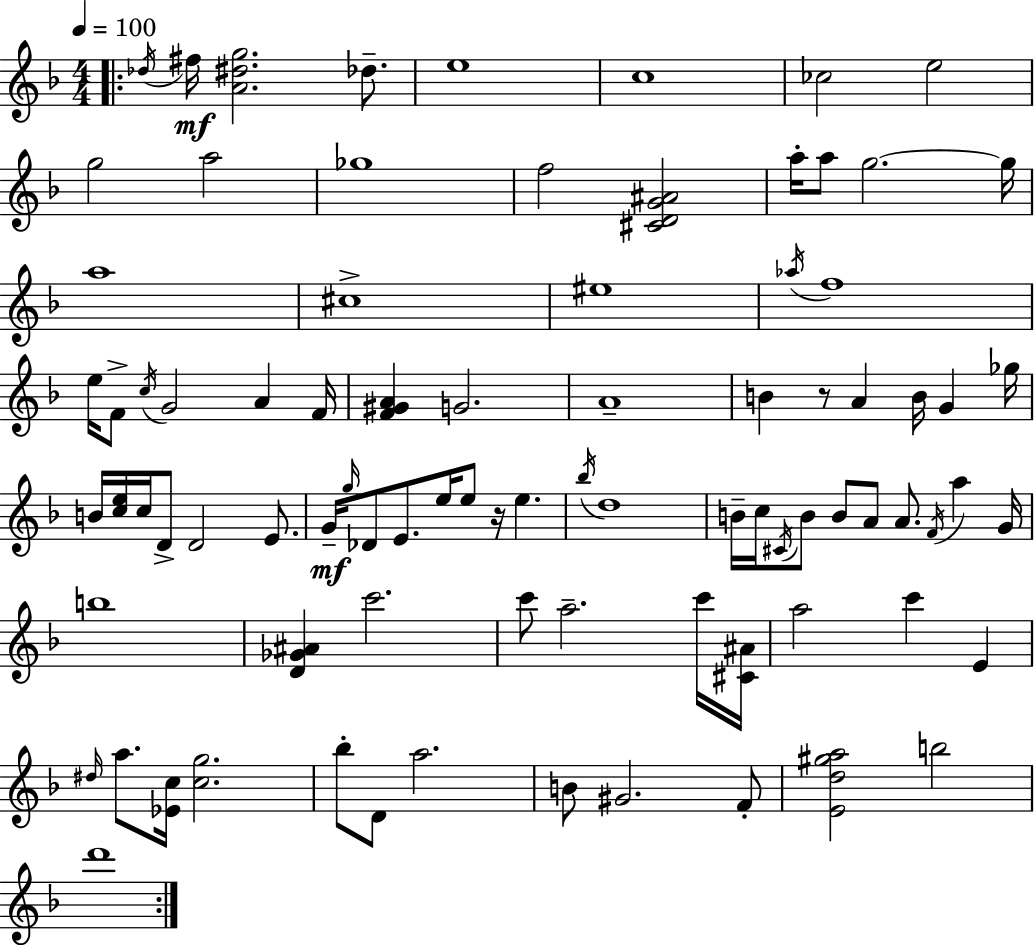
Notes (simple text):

{Db5/s} F#5/s [A4,D#5,G5]/h. Db5/e. E5/w C5/w Cb5/h E5/h G5/h A5/h Gb5/w F5/h [C#4,D4,G4,A#4]/h A5/s A5/e G5/h. G5/s A5/w C#5/w E#5/w {Ab5/s} F5/w E5/s F4/e {C5/s} G4/h A4/q F4/s [F4,G#4,A4]/q G4/h. A4/w B4/q R/e A4/q B4/s G4/q Gb5/s B4/s [C5,E5]/s C5/s D4/e D4/h E4/e. G4/s {G5/s} Db4/e E4/e. E5/s E5/e R/s E5/q. {Bb5/s} D5/w B4/s C5/s {C#4/s} B4/e B4/e A4/e A4/e. {F4/s} A5/q G4/s B5/w [D4,Gb4,A#4]/q C6/h. C6/e A5/h. C6/s [C#4,A#4]/s A5/h C6/q E4/q {D#5/s} A5/e. [Eb4,C5]/s [C5,G5]/h. Bb5/e D4/e A5/h. B4/e G#4/h. F4/e [E4,D5,G#5,A5]/h B5/h D6/w